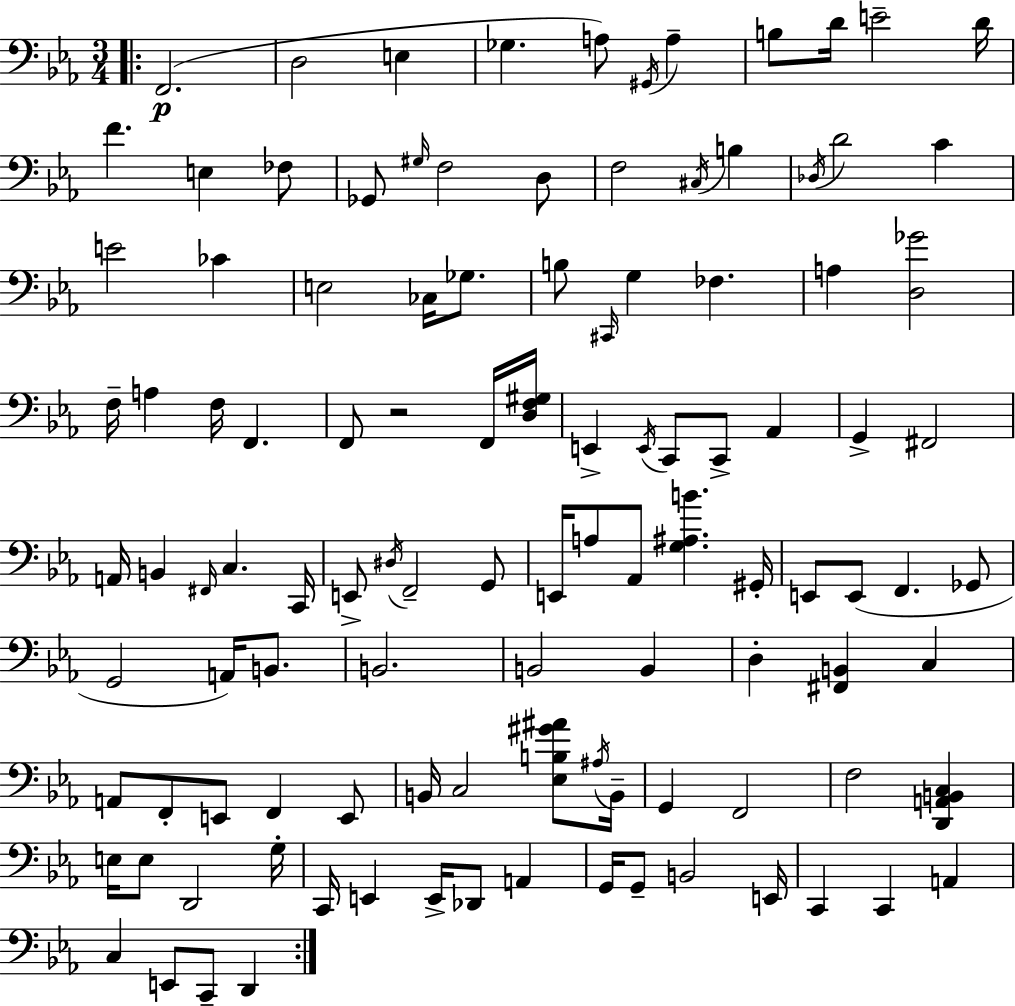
{
  \clef bass
  \numericTimeSignature
  \time 3/4
  \key ees \major
  \repeat volta 2 { \bar ".|:" f,2.(\p | d2 e4 | ges4. a8) \acciaccatura { gis,16 } a4-- | b8 d'16 e'2-- d'16 | \break f'4. e4 fes8 | ges,8 \grace { gis16 } f2 d8 | f2 \acciaccatura { cis16 } b4 | \acciaccatura { des16 } d'2 c'4 | \break e'2 ces'4 | e2 ces16 ges8. | b8 \grace { cis,16 } g4 fes4. | a4 <d ges'>2 | \break f16-- a4 f16 f,4. | f,8 r2 f,16 <d f gis>16 | e,4-> \acciaccatura { e,16 } c,8 c,8-> aes,4 | g,4-> fis,2 | \break a,16 b,4 \grace { fis,16 } c4. c,16 | e,8-> \acciaccatura { dis16 } f,2-- g,8 | e,16 a8 aes,8 <g ais b'>4. gis,16-. | e,8 e,8( f,4. ges,8 | \break g,2 a,16) b,8. | b,2. | b,2 b,4 | d4-. <fis, b,>4 c4 | \break a,8 f,8-. e,8 f,4 e,8 | b,16 c2 <ees b gis' ais'>8 \acciaccatura { ais16 } b,16-- | g,4 f,2 | f2 <d, a, b, c>4 | \break e16 e8 d,2 g16-. | c,16 e,4 e,16-> des,8 a,4 | g,16 g,8-- b,2 e,16 | c,4 c,4 a,4 | \break c4 e,8 c,8-- d,4 | }
}